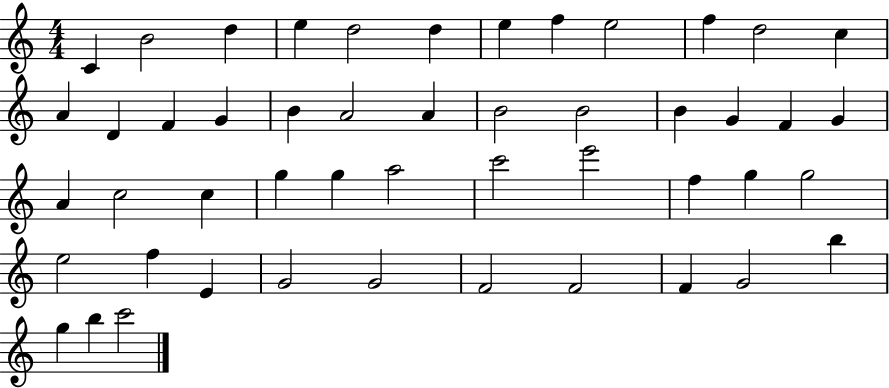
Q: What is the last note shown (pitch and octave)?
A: C6